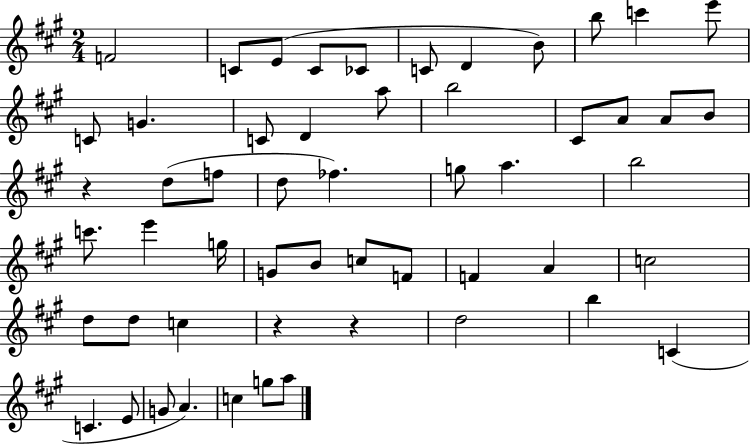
{
  \clef treble
  \numericTimeSignature
  \time 2/4
  \key a \major
  f'2 | c'8 e'8( c'8 ces'8 | c'8 d'4 b'8) | b''8 c'''4 e'''8 | \break c'8 g'4. | c'8 d'4 a''8 | b''2 | cis'8 a'8 a'8 b'8 | \break r4 d''8( f''8 | d''8 fes''4.) | g''8 a''4. | b''2 | \break c'''8. e'''4 g''16 | g'8 b'8 c''8 f'8 | f'4 a'4 | c''2 | \break d''8 d''8 c''4 | r4 r4 | d''2 | b''4 c'4( | \break c'4. e'8 | g'8 a'4.) | c''4 g''8 a''8 | \bar "|."
}